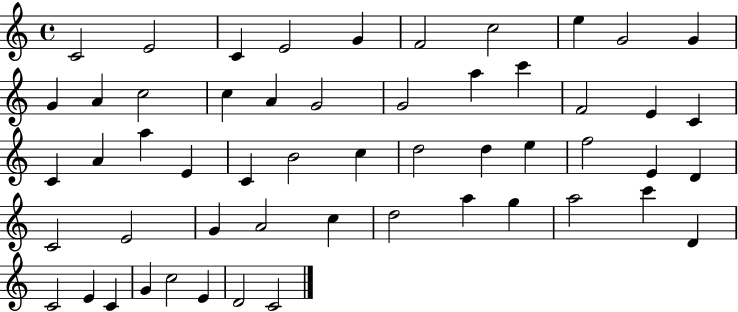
X:1
T:
M:C
L:1/8
K:C
C4 E4 | C2 E4 G2 | F4 c4 | e2 G4 G2 |
G2 A2 c4 | c2 A2 G4 | G4 a2 c'2 | F4 E2 C2 |
C2 A2 a2 E2 | C2 B4 c2 | d4 d2 e2 | f4 E2 D2 |
C4 E4 | G2 A4 c2 | d4 a2 g2 | a4 c'2 D2 |
C4 E2 C2 | G2 c4 E2 | D4 C4 |]